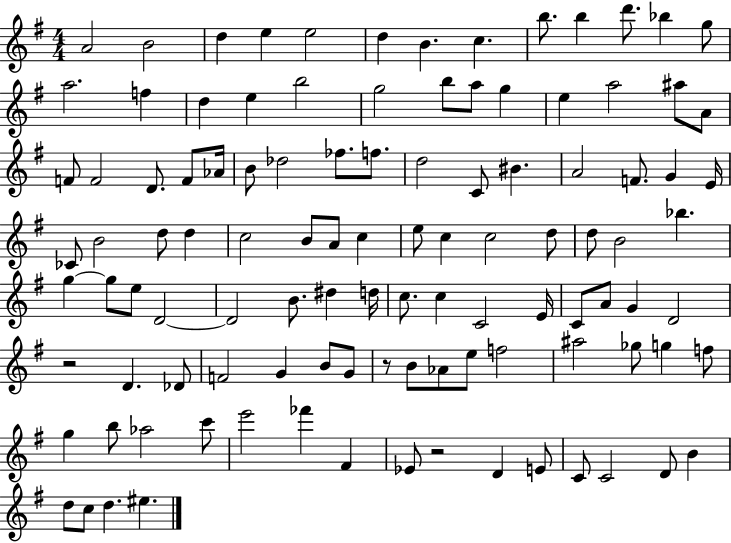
{
  \clef treble
  \numericTimeSignature
  \time 4/4
  \key g \major
  a'2 b'2 | d''4 e''4 e''2 | d''4 b'4. c''4. | b''8. b''4 d'''8. bes''4 g''8 | \break a''2. f''4 | d''4 e''4 b''2 | g''2 b''8 a''8 g''4 | e''4 a''2 ais''8 a'8 | \break f'8 f'2 d'8. f'8 aes'16 | b'8 des''2 fes''8. f''8. | d''2 c'8 bis'4. | a'2 f'8. g'4 e'16 | \break ces'8 b'2 d''8 d''4 | c''2 b'8 a'8 c''4 | e''8 c''4 c''2 d''8 | d''8 b'2 bes''4. | \break g''4~ g''8 e''8 d'2~ | d'2 b'8. dis''4 d''16 | c''8. c''4 c'2 e'16 | c'8 a'8 g'4 d'2 | \break r2 d'4. des'8 | f'2 g'4 b'8 g'8 | r8 b'8 aes'8 e''8 f''2 | ais''2 ges''8 g''4 f''8 | \break g''4 b''8 aes''2 c'''8 | e'''2 fes'''4 fis'4 | ees'8 r2 d'4 e'8 | c'8 c'2 d'8 b'4 | \break d''8 c''8 d''4. eis''4. | \bar "|."
}